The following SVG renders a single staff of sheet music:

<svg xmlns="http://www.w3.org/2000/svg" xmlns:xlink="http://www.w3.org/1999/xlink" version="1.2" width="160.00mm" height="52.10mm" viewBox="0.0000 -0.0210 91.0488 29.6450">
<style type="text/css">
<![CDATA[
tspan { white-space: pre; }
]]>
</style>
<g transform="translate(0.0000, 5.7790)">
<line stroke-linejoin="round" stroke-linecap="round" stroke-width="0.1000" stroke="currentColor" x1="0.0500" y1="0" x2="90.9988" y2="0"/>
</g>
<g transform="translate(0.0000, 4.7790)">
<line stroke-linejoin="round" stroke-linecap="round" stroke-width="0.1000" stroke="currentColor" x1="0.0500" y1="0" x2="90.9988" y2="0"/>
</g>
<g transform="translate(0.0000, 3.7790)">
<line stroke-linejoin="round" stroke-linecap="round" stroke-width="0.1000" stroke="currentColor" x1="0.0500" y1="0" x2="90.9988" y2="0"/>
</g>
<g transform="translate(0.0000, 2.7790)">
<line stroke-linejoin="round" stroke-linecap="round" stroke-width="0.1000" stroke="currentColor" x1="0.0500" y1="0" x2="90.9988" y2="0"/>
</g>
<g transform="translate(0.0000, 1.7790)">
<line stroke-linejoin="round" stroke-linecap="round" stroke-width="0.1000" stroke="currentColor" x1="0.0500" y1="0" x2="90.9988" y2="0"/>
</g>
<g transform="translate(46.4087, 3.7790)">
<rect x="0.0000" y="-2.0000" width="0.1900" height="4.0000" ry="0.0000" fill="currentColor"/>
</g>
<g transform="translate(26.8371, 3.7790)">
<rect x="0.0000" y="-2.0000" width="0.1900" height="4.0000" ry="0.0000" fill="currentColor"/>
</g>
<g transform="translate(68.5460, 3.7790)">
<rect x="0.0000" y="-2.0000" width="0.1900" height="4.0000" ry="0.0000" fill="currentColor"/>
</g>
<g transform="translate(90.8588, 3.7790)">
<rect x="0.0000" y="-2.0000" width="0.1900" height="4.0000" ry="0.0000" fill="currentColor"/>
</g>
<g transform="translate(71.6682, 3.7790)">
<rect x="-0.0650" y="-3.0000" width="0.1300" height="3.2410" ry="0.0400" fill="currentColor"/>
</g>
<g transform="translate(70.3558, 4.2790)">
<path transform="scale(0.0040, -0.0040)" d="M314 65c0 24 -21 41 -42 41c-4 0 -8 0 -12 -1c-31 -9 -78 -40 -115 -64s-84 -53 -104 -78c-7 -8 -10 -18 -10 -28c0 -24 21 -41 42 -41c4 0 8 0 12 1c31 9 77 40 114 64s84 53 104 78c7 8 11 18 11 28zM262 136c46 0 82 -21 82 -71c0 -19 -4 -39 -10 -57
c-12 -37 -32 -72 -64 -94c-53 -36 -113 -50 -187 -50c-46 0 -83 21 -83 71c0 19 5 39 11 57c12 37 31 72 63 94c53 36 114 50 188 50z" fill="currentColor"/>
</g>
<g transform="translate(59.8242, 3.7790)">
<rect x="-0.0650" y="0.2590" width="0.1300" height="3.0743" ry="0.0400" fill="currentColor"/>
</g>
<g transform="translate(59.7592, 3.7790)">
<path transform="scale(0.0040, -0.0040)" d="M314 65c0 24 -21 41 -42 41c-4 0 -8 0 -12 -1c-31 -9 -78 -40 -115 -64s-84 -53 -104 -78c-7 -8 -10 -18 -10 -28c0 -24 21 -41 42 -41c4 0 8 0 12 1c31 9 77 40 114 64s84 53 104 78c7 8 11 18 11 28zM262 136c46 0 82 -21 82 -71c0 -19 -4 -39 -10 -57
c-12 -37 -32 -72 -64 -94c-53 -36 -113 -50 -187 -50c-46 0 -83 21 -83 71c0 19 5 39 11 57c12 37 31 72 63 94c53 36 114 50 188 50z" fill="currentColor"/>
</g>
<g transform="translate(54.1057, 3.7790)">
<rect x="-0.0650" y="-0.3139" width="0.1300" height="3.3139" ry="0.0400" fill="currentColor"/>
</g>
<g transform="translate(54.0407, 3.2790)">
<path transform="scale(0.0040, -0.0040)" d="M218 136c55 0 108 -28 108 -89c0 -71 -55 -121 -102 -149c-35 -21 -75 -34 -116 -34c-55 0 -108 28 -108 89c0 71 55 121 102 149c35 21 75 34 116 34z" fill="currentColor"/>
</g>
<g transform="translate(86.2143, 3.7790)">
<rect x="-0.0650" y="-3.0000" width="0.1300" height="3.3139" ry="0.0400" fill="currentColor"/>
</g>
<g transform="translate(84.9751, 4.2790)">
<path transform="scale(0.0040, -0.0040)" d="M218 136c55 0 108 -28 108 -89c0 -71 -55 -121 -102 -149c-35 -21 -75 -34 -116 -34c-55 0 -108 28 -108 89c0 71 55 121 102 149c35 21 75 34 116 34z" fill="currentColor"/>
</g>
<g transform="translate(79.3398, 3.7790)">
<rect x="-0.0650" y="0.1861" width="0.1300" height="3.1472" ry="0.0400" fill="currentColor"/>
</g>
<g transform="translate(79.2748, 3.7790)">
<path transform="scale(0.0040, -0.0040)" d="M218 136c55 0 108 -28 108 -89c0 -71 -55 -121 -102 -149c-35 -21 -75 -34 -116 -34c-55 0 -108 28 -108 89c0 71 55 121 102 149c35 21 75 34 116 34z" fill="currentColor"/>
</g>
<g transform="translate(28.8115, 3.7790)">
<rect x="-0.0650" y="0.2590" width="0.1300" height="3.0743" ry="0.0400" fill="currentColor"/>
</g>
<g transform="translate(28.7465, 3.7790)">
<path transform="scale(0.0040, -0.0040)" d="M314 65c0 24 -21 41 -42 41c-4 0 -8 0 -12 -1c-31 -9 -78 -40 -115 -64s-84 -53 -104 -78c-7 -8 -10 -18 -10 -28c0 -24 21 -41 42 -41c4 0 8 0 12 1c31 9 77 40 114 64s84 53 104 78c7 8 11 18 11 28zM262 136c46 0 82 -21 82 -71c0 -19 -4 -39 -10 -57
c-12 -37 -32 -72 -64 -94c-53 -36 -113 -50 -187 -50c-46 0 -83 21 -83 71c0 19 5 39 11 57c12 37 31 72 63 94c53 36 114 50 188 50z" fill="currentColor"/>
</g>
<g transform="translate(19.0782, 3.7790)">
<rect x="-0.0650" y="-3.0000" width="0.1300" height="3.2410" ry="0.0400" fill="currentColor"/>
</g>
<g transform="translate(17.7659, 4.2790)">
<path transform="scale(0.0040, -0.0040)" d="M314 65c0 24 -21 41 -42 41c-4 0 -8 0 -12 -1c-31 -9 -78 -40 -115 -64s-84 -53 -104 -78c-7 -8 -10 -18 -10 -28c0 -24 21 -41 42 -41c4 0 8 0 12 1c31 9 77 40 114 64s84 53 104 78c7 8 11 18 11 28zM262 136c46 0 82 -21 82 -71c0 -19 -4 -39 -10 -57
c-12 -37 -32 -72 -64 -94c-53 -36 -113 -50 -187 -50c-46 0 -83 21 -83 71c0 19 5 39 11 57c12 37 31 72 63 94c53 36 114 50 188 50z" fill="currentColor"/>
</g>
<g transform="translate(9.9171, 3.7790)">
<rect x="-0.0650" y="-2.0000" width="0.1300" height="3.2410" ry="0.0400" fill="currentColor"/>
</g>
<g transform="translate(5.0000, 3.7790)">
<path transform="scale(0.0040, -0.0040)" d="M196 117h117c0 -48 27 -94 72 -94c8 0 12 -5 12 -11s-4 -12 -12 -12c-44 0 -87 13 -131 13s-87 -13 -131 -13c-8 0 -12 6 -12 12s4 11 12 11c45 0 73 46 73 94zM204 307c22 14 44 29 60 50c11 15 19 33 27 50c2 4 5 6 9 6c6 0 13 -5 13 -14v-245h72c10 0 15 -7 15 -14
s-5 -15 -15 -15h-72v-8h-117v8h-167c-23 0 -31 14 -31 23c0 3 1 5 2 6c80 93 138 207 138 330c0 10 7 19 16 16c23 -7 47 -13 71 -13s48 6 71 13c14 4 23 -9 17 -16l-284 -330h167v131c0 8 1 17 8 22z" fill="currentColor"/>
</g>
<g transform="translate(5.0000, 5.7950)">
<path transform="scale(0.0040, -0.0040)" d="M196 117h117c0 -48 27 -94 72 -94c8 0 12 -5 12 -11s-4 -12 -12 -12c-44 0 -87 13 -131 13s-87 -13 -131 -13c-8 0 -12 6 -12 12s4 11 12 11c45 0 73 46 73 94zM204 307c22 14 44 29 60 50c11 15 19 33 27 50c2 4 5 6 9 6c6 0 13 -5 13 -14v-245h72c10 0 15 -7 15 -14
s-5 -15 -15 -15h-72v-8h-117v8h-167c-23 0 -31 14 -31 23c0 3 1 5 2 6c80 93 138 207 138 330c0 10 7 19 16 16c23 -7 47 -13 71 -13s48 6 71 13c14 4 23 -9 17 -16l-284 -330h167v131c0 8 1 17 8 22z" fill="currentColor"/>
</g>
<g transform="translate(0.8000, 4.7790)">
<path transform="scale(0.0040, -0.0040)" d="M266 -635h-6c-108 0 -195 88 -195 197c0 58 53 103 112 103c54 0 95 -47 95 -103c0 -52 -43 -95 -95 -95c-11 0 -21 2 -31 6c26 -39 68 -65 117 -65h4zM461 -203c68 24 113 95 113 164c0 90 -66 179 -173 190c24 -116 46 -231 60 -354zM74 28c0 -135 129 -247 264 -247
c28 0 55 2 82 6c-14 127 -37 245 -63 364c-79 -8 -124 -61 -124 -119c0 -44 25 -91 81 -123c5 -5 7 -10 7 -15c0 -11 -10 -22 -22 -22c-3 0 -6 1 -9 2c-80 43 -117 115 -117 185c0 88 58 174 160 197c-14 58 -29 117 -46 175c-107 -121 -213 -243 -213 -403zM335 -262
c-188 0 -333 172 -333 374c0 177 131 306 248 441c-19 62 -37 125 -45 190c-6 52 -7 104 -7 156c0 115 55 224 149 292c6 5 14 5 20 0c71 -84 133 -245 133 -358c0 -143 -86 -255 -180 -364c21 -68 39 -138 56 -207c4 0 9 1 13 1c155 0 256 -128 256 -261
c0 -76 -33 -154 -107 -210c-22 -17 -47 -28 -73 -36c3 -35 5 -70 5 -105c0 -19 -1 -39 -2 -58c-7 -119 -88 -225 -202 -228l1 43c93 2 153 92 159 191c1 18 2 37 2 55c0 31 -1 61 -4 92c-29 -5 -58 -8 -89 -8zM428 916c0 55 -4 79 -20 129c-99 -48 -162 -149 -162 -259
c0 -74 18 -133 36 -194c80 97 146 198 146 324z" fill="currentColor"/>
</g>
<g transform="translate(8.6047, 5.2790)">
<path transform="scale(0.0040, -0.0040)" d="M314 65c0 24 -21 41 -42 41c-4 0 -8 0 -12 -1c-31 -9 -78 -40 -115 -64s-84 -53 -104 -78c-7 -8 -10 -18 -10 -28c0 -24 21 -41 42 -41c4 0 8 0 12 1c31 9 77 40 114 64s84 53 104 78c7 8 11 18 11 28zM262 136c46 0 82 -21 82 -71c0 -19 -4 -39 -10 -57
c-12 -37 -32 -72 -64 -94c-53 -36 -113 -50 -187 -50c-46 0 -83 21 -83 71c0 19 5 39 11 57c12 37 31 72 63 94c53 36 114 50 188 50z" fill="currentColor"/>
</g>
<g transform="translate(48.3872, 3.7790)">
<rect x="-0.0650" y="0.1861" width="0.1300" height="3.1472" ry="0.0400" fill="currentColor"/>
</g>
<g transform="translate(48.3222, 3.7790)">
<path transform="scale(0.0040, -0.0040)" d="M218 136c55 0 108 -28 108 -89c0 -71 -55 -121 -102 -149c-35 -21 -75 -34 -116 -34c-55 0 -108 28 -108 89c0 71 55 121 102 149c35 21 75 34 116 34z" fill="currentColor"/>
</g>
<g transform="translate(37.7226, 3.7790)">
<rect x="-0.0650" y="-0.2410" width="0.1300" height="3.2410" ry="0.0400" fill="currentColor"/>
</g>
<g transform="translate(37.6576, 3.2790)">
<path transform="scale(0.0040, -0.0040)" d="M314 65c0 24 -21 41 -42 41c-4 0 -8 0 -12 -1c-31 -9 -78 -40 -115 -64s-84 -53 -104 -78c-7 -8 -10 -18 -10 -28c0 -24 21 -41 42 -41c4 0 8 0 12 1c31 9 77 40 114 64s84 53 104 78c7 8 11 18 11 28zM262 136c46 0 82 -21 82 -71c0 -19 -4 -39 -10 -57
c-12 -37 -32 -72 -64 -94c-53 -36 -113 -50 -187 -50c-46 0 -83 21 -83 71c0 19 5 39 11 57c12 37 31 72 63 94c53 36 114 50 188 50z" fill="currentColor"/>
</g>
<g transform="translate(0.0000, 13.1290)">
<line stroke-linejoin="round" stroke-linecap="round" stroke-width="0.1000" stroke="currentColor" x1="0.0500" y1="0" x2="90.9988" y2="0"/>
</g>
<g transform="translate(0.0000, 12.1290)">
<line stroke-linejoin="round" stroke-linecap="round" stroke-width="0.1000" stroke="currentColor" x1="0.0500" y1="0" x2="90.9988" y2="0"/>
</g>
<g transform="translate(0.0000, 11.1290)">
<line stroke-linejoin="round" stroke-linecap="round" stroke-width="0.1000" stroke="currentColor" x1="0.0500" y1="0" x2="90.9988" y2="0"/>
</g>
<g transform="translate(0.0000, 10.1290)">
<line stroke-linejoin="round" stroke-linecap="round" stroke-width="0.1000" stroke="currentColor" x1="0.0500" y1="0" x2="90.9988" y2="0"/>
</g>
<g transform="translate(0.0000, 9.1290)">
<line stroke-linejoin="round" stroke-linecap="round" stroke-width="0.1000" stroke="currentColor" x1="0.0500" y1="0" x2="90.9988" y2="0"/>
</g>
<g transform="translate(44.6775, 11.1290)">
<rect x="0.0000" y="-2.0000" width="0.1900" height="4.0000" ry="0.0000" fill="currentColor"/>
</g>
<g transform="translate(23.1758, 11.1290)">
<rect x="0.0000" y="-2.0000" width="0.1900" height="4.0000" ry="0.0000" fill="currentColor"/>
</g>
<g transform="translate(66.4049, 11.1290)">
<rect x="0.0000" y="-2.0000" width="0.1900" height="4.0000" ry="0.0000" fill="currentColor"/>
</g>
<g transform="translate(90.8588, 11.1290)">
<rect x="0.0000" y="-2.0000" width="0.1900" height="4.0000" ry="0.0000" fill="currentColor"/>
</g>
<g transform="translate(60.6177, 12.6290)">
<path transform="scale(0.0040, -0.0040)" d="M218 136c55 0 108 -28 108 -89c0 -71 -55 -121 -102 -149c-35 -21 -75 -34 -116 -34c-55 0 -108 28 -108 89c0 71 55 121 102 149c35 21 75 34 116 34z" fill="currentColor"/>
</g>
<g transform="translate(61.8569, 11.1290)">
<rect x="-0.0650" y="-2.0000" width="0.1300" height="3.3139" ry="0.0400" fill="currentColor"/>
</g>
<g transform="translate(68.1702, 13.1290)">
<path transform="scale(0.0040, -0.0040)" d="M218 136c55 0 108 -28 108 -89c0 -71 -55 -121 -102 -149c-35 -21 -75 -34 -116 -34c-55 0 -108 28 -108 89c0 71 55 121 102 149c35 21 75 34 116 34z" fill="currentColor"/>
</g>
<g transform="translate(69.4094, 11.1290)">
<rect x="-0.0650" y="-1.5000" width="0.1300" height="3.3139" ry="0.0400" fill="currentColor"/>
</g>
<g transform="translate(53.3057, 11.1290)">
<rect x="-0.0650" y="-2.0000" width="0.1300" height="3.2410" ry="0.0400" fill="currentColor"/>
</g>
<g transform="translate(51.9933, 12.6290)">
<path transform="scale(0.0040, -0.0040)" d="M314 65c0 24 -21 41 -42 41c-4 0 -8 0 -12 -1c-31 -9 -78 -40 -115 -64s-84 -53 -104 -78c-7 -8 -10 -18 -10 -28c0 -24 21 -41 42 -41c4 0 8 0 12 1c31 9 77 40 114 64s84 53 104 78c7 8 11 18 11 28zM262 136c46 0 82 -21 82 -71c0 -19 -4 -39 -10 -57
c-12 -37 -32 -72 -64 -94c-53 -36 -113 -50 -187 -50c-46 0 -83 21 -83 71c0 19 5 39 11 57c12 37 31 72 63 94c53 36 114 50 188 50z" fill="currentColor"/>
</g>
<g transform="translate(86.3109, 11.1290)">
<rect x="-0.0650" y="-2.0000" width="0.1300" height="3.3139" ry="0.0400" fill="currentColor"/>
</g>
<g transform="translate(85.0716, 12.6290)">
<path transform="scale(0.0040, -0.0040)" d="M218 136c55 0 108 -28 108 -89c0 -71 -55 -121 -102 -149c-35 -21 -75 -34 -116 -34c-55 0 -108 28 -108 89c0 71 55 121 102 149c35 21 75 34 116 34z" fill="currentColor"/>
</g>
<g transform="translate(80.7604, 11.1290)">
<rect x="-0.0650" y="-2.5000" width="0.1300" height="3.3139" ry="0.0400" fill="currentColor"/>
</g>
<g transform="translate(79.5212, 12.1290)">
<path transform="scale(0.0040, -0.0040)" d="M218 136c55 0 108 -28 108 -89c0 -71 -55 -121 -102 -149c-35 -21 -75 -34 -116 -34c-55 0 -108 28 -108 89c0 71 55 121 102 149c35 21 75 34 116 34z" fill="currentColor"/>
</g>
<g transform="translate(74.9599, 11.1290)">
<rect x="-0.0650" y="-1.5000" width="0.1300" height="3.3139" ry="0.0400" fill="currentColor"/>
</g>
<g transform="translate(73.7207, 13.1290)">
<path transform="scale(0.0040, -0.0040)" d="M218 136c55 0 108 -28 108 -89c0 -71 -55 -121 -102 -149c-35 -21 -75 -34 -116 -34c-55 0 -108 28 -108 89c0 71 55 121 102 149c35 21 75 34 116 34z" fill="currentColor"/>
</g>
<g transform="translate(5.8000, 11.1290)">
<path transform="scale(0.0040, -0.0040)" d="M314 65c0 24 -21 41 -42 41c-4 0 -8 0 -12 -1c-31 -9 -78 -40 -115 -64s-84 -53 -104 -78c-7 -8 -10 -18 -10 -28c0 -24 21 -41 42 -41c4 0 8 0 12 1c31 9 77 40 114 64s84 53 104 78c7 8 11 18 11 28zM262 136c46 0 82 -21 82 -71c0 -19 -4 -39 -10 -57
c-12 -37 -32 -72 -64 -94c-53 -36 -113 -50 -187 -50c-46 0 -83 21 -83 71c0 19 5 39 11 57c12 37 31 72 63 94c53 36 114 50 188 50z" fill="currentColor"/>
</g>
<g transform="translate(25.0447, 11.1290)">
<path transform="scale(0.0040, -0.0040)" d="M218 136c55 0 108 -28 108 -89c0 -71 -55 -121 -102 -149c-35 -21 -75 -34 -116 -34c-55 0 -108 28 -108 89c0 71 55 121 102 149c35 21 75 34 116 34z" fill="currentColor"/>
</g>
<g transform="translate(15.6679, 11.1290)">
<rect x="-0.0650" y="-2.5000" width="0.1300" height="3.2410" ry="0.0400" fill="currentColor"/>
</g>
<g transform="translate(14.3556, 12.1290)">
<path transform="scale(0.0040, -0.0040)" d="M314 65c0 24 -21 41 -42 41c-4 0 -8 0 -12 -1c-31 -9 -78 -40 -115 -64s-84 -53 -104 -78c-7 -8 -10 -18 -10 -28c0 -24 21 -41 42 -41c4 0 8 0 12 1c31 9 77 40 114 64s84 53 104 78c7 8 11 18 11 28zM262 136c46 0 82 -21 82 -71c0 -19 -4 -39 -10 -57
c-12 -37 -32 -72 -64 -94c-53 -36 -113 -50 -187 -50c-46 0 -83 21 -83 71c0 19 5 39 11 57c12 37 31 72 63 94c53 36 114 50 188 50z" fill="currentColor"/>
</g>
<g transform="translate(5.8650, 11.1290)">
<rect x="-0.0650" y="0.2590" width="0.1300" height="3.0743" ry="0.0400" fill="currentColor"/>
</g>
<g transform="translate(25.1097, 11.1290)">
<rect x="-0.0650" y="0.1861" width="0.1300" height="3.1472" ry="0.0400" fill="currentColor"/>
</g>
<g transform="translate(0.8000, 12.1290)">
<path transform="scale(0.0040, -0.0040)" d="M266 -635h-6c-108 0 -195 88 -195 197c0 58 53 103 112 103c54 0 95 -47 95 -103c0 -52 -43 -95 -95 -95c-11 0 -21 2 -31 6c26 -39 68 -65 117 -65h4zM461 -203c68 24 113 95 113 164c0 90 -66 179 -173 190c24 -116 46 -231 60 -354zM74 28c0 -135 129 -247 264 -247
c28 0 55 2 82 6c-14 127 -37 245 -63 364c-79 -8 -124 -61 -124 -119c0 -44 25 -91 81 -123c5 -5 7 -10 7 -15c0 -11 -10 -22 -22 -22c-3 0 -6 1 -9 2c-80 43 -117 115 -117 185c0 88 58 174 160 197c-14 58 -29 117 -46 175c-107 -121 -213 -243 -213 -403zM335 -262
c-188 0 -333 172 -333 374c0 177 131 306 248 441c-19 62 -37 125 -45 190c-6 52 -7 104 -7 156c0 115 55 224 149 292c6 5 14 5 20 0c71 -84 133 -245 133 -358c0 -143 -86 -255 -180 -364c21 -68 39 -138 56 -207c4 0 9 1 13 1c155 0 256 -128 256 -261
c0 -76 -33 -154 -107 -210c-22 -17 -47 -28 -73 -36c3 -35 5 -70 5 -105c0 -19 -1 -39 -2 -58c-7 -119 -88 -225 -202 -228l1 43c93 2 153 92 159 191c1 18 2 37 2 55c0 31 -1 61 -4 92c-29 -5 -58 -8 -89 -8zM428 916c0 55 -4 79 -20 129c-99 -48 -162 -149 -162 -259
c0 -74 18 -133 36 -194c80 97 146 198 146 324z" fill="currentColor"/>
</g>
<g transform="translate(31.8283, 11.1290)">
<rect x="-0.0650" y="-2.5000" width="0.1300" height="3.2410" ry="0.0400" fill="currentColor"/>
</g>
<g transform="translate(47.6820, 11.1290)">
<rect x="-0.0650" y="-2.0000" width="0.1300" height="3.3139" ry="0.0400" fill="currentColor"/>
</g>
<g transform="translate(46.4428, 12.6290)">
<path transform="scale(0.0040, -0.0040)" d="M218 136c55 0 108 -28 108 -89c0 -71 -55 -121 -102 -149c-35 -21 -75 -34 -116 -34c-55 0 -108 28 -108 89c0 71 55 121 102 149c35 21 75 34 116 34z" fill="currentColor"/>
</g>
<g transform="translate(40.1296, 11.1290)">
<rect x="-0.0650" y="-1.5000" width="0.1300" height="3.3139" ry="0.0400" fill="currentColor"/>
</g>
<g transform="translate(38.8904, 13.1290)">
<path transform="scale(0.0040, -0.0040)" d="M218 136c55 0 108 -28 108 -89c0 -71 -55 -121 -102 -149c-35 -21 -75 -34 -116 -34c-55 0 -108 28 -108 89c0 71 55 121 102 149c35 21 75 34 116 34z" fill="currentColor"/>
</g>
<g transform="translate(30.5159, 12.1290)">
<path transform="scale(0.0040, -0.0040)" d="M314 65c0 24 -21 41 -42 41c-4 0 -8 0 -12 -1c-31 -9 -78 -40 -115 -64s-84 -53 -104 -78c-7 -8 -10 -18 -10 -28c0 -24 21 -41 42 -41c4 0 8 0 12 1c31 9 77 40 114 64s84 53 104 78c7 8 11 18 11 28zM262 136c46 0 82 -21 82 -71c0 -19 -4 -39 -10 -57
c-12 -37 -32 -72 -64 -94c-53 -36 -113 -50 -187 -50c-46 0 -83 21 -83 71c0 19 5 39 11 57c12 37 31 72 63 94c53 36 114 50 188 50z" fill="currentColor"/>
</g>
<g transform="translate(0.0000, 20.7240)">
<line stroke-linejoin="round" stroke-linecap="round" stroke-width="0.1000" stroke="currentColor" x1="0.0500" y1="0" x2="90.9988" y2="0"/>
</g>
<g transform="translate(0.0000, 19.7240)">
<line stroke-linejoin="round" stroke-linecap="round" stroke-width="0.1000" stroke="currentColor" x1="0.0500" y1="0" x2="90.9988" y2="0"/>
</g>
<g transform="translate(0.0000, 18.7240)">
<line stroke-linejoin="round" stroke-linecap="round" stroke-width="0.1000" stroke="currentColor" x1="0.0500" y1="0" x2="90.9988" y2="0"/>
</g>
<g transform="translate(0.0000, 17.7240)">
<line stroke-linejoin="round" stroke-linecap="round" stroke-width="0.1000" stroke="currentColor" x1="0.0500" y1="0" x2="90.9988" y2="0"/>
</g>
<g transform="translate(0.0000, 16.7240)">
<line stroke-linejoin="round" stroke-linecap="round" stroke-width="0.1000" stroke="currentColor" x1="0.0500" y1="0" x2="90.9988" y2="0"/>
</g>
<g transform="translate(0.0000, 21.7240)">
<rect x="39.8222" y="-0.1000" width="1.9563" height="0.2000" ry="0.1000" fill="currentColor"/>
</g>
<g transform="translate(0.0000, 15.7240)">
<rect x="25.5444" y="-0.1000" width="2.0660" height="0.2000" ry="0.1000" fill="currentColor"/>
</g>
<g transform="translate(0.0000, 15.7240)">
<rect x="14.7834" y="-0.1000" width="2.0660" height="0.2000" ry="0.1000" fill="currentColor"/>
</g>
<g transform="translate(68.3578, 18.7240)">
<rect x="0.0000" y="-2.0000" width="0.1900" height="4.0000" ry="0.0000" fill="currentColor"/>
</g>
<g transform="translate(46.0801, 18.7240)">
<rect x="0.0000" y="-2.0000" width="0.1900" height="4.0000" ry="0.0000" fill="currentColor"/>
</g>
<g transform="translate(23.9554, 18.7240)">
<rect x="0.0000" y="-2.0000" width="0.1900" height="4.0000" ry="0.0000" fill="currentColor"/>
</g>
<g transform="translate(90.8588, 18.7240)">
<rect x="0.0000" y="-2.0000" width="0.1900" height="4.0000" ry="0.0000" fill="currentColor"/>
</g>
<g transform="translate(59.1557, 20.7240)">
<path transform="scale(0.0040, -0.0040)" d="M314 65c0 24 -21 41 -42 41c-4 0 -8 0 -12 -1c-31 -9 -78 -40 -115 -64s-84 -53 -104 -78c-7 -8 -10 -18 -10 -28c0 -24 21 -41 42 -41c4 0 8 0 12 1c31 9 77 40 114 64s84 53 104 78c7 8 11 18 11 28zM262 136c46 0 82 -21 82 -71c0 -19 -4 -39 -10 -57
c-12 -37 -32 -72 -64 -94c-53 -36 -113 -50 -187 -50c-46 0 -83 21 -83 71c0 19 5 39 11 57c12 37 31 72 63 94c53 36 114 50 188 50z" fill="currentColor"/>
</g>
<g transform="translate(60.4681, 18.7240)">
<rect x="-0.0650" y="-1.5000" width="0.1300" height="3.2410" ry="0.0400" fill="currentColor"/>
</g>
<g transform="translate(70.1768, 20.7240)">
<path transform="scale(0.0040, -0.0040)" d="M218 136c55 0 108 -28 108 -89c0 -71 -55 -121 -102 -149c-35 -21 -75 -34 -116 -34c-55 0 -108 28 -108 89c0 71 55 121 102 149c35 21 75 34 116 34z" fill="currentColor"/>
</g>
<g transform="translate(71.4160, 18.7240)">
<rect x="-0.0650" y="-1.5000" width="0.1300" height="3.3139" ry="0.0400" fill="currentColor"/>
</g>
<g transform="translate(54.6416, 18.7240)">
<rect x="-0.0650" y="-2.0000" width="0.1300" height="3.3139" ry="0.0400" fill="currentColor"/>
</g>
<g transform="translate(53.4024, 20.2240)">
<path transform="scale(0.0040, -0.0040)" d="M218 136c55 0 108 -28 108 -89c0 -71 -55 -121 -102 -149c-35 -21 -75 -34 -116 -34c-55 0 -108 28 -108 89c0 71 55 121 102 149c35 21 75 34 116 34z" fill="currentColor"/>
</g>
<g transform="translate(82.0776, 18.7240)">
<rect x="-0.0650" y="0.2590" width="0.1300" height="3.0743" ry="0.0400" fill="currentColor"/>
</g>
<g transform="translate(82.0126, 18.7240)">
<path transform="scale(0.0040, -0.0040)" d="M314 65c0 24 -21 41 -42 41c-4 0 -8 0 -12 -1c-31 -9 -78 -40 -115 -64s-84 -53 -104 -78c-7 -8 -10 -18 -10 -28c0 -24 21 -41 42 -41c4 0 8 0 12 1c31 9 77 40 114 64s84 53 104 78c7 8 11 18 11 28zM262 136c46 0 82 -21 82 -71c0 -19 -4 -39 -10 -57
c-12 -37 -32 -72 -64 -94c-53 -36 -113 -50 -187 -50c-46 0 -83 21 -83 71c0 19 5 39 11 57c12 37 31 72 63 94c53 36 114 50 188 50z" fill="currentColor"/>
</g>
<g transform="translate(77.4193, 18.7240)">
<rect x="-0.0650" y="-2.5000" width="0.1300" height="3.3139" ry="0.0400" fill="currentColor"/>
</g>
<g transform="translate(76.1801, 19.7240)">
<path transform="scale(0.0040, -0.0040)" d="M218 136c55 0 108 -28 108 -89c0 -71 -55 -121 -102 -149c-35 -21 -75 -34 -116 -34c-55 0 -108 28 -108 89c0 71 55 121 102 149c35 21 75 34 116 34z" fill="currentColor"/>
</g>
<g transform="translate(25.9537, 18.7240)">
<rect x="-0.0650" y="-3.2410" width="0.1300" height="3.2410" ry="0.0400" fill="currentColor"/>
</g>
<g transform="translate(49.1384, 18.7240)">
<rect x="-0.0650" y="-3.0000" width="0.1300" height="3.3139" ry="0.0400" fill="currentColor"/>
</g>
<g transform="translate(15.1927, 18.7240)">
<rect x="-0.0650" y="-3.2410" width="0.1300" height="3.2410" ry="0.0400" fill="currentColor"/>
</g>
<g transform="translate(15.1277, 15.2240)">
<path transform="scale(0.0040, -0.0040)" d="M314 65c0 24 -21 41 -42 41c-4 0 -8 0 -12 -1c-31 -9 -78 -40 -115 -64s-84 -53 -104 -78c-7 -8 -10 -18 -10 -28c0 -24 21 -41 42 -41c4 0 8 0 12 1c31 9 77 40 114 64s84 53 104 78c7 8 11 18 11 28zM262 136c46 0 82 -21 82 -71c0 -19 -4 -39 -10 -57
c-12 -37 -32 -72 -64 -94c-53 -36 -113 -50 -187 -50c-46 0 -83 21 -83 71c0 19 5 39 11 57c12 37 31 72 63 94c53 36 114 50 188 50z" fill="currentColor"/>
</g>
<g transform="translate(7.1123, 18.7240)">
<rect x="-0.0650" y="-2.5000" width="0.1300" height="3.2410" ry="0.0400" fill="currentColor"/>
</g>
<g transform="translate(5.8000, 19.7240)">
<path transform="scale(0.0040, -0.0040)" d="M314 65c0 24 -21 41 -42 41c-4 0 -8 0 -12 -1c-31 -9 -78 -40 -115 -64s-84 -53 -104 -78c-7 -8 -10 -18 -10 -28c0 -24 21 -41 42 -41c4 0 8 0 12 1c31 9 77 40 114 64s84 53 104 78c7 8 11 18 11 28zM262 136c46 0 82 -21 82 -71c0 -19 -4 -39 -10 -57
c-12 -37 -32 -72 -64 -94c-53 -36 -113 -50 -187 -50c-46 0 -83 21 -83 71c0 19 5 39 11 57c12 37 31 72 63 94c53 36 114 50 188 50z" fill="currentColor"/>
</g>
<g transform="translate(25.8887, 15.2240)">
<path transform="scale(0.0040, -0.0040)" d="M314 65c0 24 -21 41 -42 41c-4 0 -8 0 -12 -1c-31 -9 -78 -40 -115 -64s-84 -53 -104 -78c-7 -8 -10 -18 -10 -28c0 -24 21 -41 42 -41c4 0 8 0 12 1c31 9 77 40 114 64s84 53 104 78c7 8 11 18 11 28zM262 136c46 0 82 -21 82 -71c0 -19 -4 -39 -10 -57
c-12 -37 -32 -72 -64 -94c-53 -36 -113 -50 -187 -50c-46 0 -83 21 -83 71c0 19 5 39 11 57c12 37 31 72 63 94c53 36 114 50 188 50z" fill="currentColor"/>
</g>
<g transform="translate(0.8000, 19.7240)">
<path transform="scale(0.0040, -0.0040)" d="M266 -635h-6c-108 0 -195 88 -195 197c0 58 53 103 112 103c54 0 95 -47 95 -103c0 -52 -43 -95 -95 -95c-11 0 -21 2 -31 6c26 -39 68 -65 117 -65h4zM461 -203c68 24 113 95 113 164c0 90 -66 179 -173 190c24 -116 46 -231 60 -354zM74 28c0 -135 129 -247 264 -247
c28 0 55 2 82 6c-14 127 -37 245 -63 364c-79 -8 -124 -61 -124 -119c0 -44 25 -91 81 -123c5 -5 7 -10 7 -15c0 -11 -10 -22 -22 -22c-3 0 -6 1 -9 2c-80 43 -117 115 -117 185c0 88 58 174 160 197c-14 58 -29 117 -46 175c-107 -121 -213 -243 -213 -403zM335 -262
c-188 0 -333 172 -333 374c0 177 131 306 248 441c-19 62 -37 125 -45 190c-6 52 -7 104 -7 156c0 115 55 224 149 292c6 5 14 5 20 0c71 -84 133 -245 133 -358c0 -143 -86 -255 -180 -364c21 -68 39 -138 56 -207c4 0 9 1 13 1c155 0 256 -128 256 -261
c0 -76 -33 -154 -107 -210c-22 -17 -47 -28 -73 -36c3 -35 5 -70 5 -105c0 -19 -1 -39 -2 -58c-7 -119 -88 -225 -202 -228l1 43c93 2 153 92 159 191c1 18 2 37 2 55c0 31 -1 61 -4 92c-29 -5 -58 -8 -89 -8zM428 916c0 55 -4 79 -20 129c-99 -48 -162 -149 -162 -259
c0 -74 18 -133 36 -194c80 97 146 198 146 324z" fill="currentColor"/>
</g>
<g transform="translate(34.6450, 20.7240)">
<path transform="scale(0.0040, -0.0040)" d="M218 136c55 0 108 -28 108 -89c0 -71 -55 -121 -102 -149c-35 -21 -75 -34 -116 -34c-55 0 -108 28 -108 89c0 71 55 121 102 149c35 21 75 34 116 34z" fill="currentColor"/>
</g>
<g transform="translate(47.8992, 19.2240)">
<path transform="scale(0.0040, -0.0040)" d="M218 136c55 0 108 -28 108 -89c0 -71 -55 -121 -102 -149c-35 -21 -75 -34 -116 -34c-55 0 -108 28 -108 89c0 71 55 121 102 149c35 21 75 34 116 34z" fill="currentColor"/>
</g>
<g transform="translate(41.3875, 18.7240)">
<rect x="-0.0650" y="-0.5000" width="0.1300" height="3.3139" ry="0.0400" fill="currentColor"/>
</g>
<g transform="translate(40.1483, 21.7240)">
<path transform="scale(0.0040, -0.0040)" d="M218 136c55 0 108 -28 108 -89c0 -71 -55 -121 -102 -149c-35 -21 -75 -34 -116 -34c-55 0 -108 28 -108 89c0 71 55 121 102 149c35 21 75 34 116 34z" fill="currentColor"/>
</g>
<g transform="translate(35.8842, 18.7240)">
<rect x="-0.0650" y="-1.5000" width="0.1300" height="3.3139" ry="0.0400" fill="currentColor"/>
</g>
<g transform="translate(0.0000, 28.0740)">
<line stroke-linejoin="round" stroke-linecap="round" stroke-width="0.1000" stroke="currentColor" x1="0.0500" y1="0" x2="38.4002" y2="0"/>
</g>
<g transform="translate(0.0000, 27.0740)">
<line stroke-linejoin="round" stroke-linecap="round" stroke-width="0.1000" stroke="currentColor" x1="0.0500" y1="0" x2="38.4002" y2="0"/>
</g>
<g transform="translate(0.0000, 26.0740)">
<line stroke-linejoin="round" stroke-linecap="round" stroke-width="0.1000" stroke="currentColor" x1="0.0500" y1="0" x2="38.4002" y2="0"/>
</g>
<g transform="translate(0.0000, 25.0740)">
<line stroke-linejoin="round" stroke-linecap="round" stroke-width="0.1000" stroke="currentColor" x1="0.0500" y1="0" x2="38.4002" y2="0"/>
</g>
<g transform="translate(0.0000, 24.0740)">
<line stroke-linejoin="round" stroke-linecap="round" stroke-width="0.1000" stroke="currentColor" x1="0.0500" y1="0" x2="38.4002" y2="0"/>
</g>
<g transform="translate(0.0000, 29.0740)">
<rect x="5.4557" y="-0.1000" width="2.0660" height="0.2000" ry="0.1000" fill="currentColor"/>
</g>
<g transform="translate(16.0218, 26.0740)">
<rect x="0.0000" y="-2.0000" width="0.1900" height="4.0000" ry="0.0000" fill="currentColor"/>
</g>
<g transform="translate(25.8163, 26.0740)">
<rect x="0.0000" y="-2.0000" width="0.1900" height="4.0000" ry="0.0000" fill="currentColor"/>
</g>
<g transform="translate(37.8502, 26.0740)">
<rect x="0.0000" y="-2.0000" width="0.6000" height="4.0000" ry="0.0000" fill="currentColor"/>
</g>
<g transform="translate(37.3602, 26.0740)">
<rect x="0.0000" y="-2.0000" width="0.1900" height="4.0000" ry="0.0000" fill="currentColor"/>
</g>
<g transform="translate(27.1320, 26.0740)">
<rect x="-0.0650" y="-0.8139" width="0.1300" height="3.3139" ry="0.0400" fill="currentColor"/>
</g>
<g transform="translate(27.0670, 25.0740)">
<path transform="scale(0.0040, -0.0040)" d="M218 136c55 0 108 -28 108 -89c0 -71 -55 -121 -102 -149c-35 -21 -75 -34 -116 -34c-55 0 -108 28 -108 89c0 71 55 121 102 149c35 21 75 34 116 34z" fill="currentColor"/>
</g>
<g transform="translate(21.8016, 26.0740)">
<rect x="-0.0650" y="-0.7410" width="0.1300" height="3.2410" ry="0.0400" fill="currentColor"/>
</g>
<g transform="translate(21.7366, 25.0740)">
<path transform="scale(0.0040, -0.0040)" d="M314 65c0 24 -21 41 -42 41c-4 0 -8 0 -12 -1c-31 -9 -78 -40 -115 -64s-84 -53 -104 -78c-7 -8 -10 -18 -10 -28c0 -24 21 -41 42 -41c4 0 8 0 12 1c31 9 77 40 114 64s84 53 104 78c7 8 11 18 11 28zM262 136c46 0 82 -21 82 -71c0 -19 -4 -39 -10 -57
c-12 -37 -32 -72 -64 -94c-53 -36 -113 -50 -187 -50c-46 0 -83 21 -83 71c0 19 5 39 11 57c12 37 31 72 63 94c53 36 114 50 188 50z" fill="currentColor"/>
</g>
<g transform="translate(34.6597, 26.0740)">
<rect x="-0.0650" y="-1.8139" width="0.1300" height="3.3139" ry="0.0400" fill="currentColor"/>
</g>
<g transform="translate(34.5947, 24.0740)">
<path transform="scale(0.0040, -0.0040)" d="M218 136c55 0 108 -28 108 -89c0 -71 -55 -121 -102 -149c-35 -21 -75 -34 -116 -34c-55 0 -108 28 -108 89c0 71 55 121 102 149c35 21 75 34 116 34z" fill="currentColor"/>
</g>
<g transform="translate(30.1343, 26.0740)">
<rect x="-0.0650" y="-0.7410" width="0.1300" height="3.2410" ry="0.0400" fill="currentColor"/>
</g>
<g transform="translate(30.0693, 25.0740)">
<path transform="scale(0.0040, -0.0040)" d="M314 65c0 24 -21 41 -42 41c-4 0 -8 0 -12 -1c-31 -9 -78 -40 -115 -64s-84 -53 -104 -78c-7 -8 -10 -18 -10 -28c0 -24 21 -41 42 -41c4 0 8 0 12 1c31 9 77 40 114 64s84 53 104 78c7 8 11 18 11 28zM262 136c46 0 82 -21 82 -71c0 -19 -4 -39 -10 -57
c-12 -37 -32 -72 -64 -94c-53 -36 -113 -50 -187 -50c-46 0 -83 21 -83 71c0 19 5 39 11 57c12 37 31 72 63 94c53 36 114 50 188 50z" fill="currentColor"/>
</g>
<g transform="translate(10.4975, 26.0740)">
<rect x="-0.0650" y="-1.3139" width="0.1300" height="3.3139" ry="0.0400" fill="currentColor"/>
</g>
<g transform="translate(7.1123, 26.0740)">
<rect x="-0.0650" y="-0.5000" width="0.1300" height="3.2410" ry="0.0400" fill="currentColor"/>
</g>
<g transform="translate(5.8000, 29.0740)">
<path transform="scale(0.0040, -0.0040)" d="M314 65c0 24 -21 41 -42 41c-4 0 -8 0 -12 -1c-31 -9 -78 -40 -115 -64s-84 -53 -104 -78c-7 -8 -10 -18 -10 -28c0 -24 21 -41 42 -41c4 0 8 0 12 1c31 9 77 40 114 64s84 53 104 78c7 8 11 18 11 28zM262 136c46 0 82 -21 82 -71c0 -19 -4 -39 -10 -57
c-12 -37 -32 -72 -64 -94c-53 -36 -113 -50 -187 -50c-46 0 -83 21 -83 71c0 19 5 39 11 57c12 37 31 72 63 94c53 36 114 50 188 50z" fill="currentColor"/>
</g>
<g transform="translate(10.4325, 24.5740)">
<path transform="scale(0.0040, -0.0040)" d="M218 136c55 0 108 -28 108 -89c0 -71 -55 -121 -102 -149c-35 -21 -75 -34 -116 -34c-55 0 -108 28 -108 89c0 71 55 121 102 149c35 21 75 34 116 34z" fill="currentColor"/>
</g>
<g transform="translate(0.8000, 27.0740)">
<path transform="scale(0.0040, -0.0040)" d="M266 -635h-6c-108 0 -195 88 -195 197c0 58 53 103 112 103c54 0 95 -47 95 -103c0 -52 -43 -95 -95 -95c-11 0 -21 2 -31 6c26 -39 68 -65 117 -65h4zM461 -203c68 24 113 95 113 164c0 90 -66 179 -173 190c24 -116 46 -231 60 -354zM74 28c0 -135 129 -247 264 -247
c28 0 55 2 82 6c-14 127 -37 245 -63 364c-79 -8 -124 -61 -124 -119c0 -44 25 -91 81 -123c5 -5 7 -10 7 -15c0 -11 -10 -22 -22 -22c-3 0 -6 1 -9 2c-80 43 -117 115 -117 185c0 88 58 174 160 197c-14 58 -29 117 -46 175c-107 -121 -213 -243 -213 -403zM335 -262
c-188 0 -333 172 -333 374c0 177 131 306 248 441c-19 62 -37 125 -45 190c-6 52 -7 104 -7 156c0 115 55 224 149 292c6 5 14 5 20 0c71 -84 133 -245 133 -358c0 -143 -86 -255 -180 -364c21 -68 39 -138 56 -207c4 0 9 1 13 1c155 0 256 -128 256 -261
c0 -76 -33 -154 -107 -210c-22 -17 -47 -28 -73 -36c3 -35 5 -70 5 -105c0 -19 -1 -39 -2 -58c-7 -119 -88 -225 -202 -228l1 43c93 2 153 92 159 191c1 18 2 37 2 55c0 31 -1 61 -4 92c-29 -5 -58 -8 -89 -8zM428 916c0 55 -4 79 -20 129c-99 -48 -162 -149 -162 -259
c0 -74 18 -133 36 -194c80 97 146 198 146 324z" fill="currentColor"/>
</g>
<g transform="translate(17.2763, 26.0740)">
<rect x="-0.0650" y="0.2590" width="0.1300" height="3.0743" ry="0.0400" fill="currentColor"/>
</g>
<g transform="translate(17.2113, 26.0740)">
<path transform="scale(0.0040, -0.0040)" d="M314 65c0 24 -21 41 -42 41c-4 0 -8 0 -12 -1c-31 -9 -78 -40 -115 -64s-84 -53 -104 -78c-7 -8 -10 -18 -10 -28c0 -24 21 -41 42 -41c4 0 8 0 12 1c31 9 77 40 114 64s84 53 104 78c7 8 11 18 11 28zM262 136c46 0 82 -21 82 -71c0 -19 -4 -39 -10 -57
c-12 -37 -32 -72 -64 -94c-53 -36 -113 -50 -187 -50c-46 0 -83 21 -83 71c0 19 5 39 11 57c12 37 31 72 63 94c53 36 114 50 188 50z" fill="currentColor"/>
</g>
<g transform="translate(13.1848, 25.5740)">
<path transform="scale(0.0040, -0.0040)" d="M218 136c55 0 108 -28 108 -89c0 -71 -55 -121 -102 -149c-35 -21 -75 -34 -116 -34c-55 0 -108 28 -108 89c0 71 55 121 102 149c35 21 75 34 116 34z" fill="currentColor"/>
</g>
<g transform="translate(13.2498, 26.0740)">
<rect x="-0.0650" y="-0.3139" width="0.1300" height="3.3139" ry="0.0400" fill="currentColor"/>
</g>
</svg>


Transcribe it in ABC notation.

X:1
T:
M:4/4
L:1/8
K:C
F4 A4 | B4 c4 | B2 c2 B4 | A4 B2 A2 |
B4 G4 | B2 G4 E2 | F2 F4 F2 | E2 E2 G2 F2 |
G4 b4 | b4 E2 C2 | A2 F2 E4 | E2 G2 B4 |
C4 e2 c2 | B4 d4 | d2 d4 f2 |]